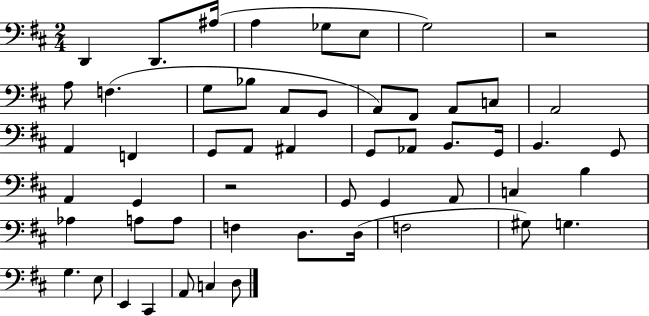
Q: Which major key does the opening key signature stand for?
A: D major